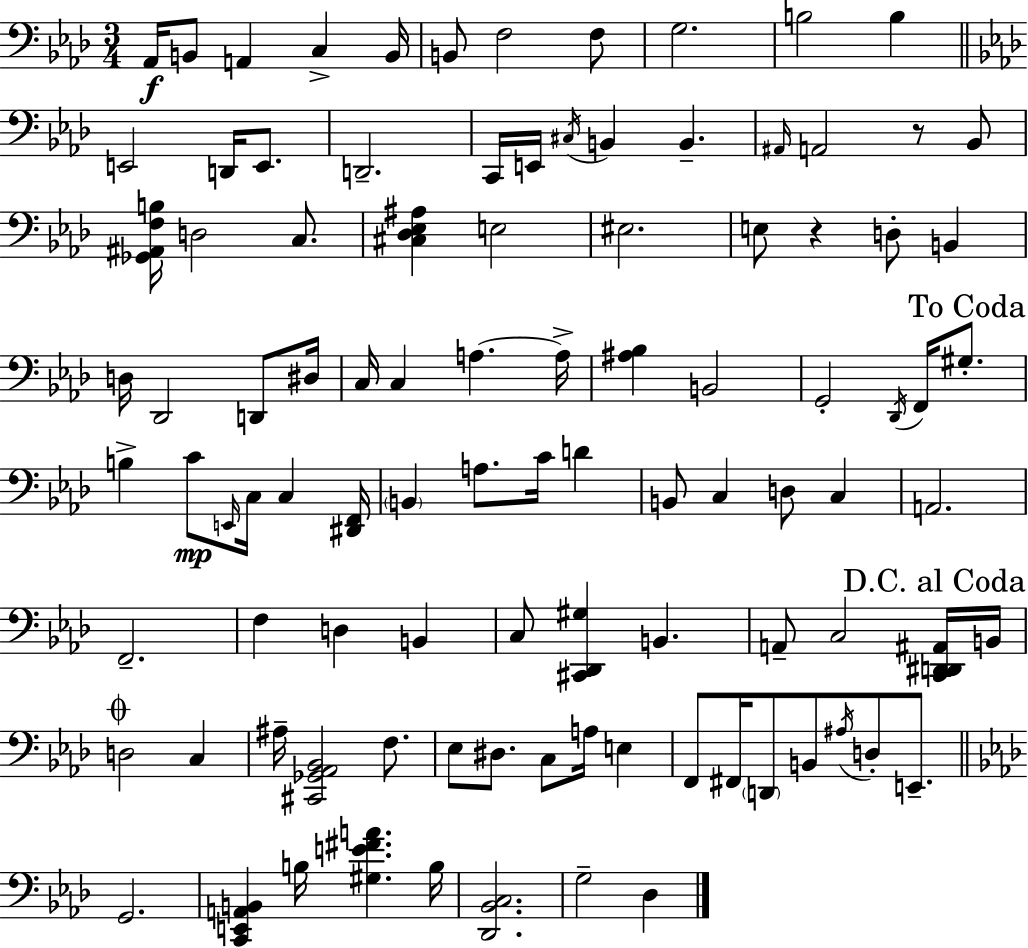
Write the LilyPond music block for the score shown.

{
  \clef bass
  \numericTimeSignature
  \time 3/4
  \key f \minor
  aes,16\f b,8 a,4 c4-> b,16 | b,8 f2 f8 | g2. | b2 b4 | \break \bar "||" \break \key f \minor e,2 d,16 e,8. | d,2.-- | c,16 e,16 \acciaccatura { cis16 } b,4 b,4.-- | \grace { ais,16 } a,2 r8 bes,8 | \break <ges, ais, f b>16 d2 c8. | <cis des ees ais>4 e2 | eis2. | e8 r4 d8-. b,4 | \break d16 des,2 d,8 dis16 | c16 c4 a4.~ a16-> | <ais bes>4 b,2 | g,2-. \acciaccatura { des,16 } f,16 gis8.-. | \break \once \override Score.RehearsalMark.break-visibility = #begin-of-line-invisible \once \override Score.RehearsalMark.self-alignment-X = #RIGHT \mark "To Coda" b4-> c'8\mp \grace { e,16 } c16 c4 <dis, f,>16 | \parenthesize b,4 a8. c'16 d'4 | b,8 c4 d8 c4 | a,2. | \break f,2.-- | f4 d4 b,4 | c8 <cis, des, gis>4 b,4. | a,8-- c2 <c, d, dis, ais,>16 b,16 | \break \once \override Score.RehearsalMark.break-visibility = #begin-of-line-invisible \once \override Score.RehearsalMark.self-alignment-X = #RIGHT \mark "D.C. al Coda" <>^\markup { \musicglyph "scripts.coda" } d2 c4 | ais16-- <cis, ges, aes, bes,>2 f8. | ees8 dis8. c8 a16 e4 | f,8 fis,16 \parenthesize d,8 b,8 \acciaccatura { ais16 } d8-. e,8.-- | \break \bar "||" \break \key f \minor g,2. | <c, e, a, b,>4 b16 <gis e' fis' a'>4. b16 | <des, bes, c>2. | g2-- des4 | \break \bar "|."
}